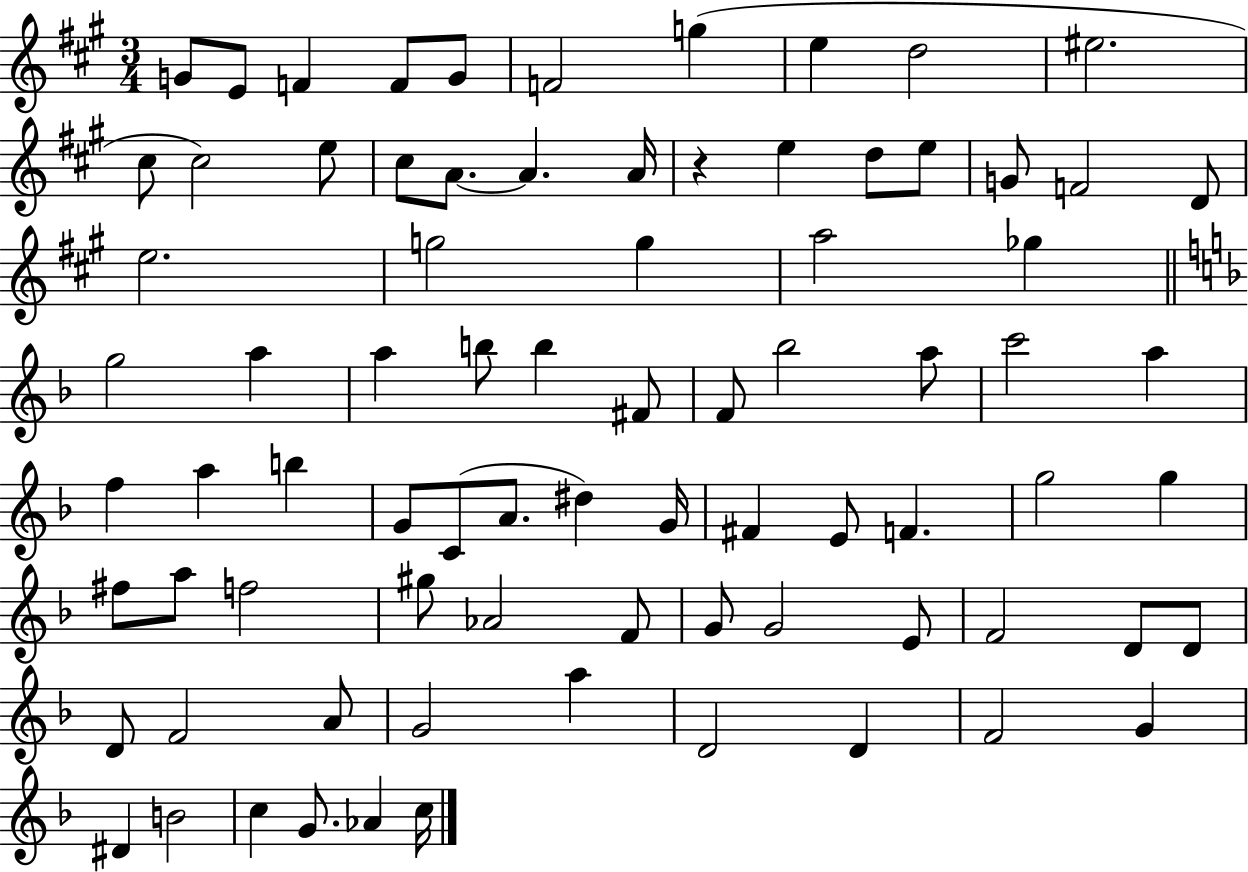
G4/e E4/e F4/q F4/e G4/e F4/h G5/q E5/q D5/h E#5/h. C#5/e C#5/h E5/e C#5/e A4/e. A4/q. A4/s R/q E5/q D5/e E5/e G4/e F4/h D4/e E5/h. G5/h G5/q A5/h Gb5/q G5/h A5/q A5/q B5/e B5/q F#4/e F4/e Bb5/h A5/e C6/h A5/q F5/q A5/q B5/q G4/e C4/e A4/e. D#5/q G4/s F#4/q E4/e F4/q. G5/h G5/q F#5/e A5/e F5/h G#5/e Ab4/h F4/e G4/e G4/h E4/e F4/h D4/e D4/e D4/e F4/h A4/e G4/h A5/q D4/h D4/q F4/h G4/q D#4/q B4/h C5/q G4/e. Ab4/q C5/s